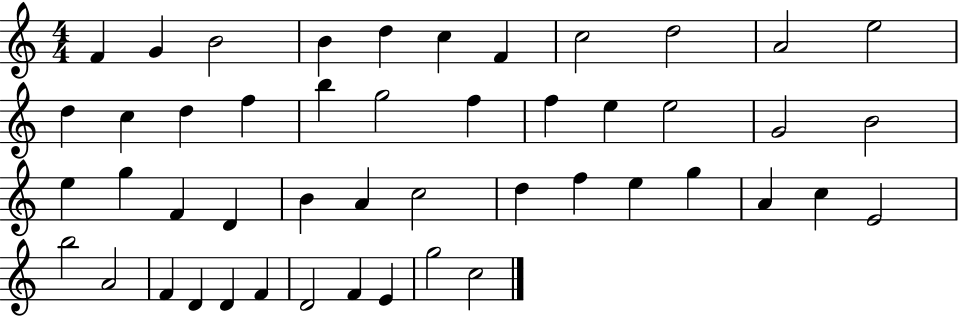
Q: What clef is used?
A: treble